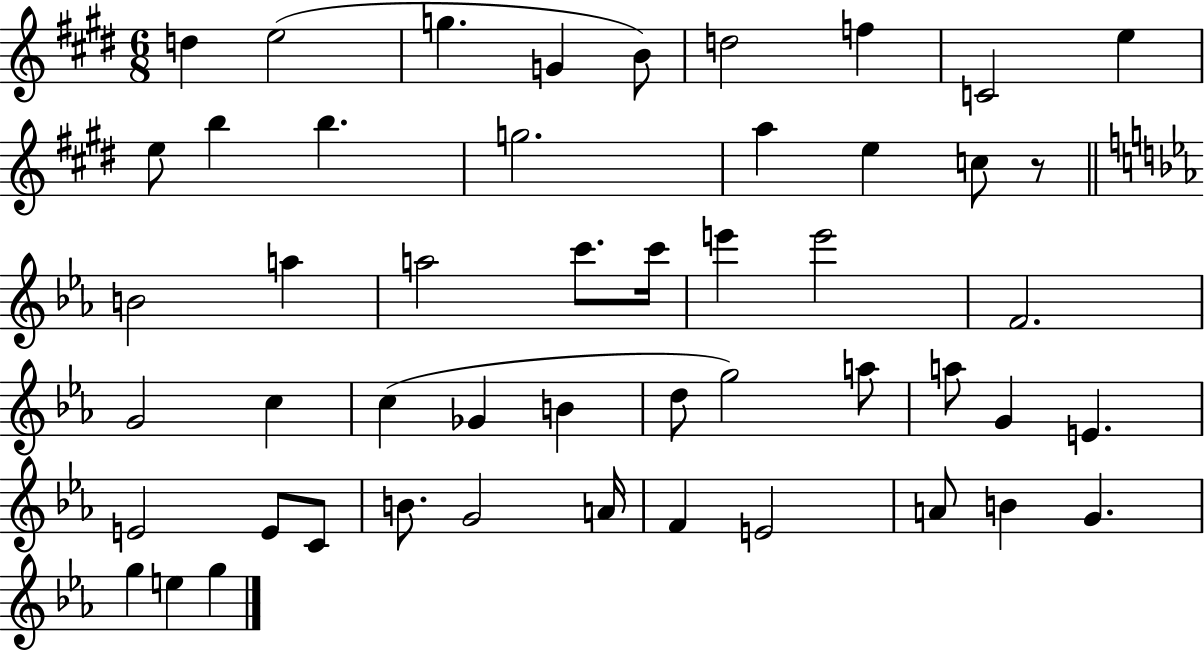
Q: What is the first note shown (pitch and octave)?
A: D5